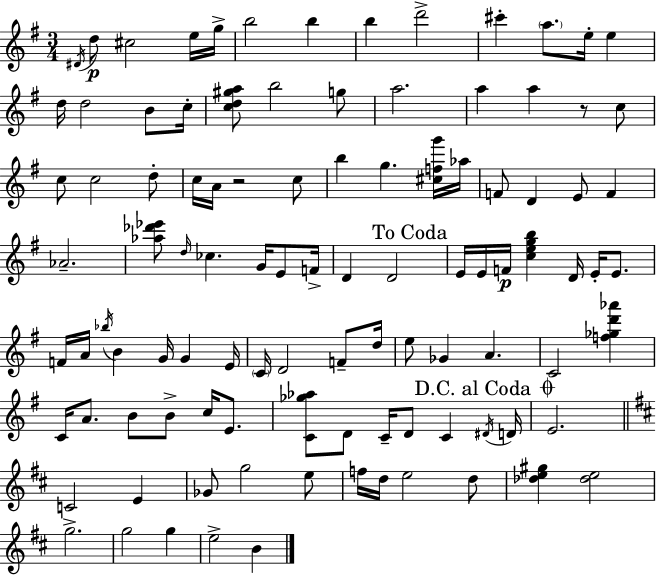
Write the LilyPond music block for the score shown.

{
  \clef treble
  \numericTimeSignature
  \time 3/4
  \key e \minor
  \acciaccatura { dis'16 }\p d''8 cis''2 e''16 g''16-> | b''2 b''4 | b''4 d'''2-> | cis'''4-. \parenthesize a''8. e''16-. e''4 | \break d''16 d''2 b'8 c''16-. | <c'' d'' gis'' a''>8 b''2 g''8 | a''2. | a''4 a''4 r8 c''8 | \break c''8 c''2 d''8-. | c''16 a'16 r2 c''8 | b''4 g''4. <cis'' f'' g'''>16 aes''16 | f'8 d'4 e'8 f'4 | \break aes'2.-- | <aes'' des''' ees'''>8 \grace { d''16 } ces''4. g'16 e'8 f'16-> | d'4 d'2 | \once \override Score.RehearsalMark.break-visibility = #begin-of-line-invisible \once \override Score.RehearsalMark.self-alignment-X = #RIGHT \mark "To Coda" e'16 e'16 f'16\p <c'' e'' g'' b''>4 d'16 e'16-. e'8. | \break f'16 a'16 \acciaccatura { bes''16 } b'4 g'16 g'4 e'16 | \parenthesize c'16 d'2 f'8-- d''16 | e''8 ges'4 a'4. | c'2 <f'' ges'' d''' aes'''>4 | \break c'16 a'8. b'8 b'8-> c''16 e'8. | <c' ges'' aes''>8 d'8 c'16-- d'8 c'4 \acciaccatura { dis'16 } d'16 | \once \override Score.RehearsalMark.break-visibility = #begin-of-line-invisible \once \override Score.RehearsalMark.self-alignment-X = #RIGHT \mark "D.C. al Coda" <>^\markup { \musicglyph "scripts.coda" } e'2. | \bar "||" \break \key d \major c'2 e'4 | ges'8 g''2 e''8 | f''16 d''16 e''2 d''8 | <des'' e'' gis''>4 <des'' e''>2 | \break g''2.-> | g''2 g''4 | e''2-> b'4 | \bar "|."
}